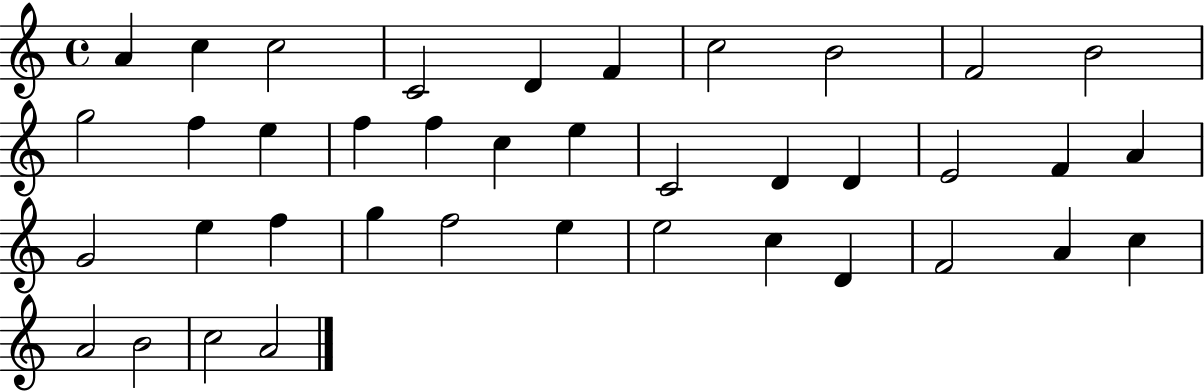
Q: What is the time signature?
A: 4/4